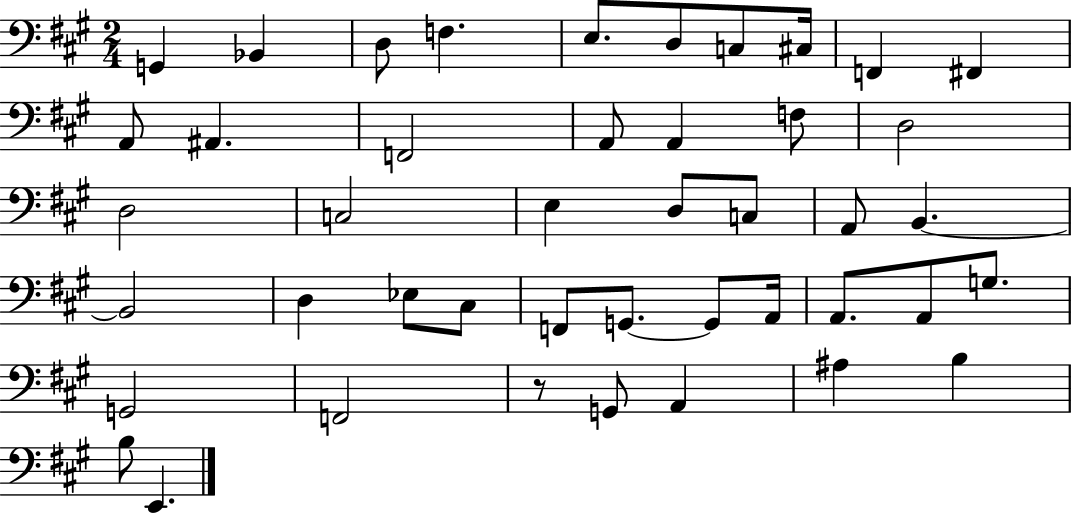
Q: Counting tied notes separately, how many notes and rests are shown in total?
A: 44